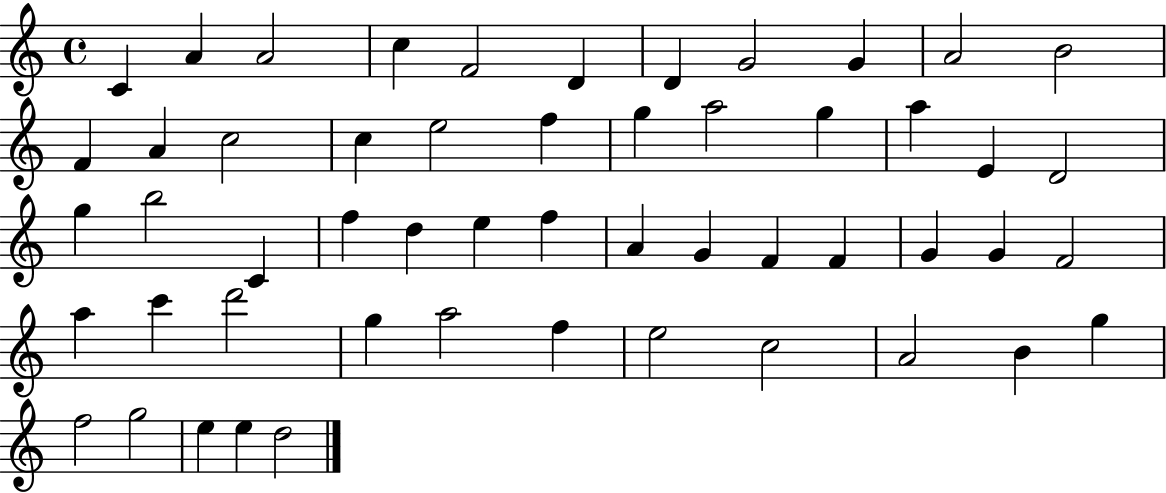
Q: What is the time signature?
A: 4/4